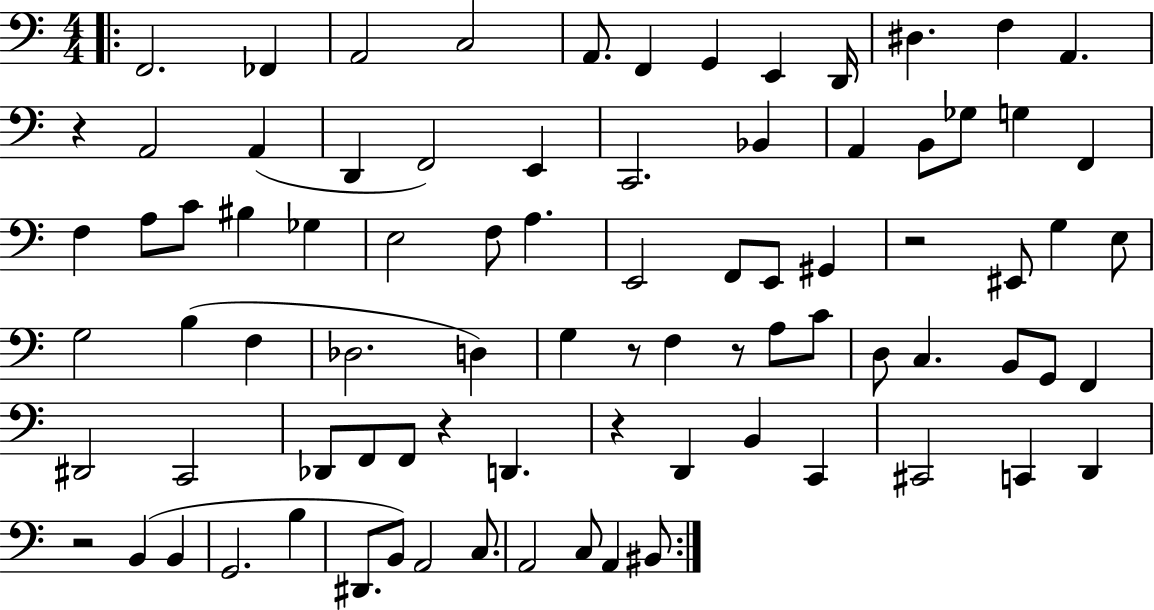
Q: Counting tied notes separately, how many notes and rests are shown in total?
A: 84